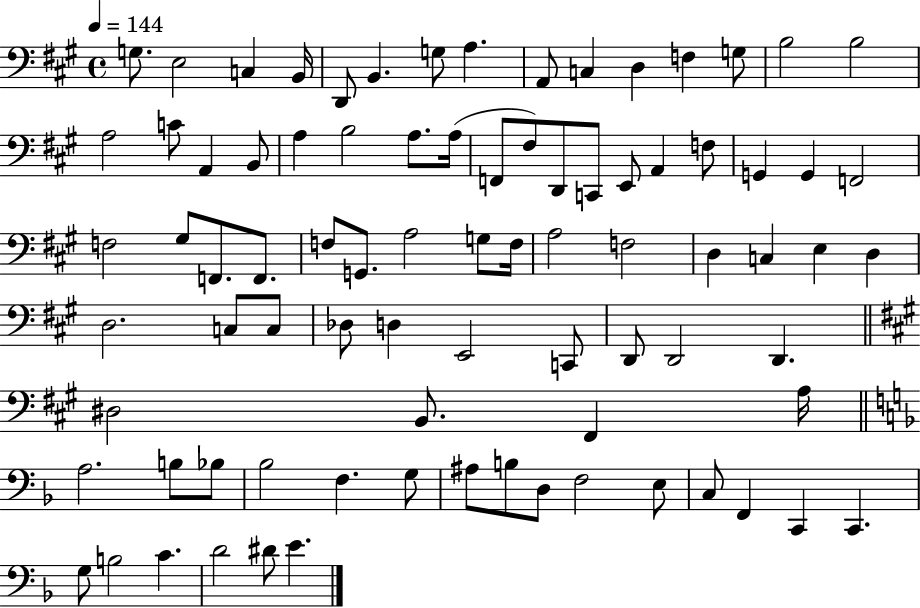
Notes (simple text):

G3/e. E3/h C3/q B2/s D2/e B2/q. G3/e A3/q. A2/e C3/q D3/q F3/q G3/e B3/h B3/h A3/h C4/e A2/q B2/e A3/q B3/h A3/e. A3/s F2/e F#3/e D2/e C2/e E2/e A2/q F3/e G2/q G2/q F2/h F3/h G#3/e F2/e. F2/e. F3/e G2/e. A3/h G3/e F3/s A3/h F3/h D3/q C3/q E3/q D3/q D3/h. C3/e C3/e Db3/e D3/q E2/h C2/e D2/e D2/h D2/q. D#3/h B2/e. F#2/q A3/s A3/h. B3/e Bb3/e Bb3/h F3/q. G3/e A#3/e B3/e D3/e F3/h E3/e C3/e F2/q C2/q C2/q. G3/e B3/h C4/q. D4/h D#4/e E4/q.